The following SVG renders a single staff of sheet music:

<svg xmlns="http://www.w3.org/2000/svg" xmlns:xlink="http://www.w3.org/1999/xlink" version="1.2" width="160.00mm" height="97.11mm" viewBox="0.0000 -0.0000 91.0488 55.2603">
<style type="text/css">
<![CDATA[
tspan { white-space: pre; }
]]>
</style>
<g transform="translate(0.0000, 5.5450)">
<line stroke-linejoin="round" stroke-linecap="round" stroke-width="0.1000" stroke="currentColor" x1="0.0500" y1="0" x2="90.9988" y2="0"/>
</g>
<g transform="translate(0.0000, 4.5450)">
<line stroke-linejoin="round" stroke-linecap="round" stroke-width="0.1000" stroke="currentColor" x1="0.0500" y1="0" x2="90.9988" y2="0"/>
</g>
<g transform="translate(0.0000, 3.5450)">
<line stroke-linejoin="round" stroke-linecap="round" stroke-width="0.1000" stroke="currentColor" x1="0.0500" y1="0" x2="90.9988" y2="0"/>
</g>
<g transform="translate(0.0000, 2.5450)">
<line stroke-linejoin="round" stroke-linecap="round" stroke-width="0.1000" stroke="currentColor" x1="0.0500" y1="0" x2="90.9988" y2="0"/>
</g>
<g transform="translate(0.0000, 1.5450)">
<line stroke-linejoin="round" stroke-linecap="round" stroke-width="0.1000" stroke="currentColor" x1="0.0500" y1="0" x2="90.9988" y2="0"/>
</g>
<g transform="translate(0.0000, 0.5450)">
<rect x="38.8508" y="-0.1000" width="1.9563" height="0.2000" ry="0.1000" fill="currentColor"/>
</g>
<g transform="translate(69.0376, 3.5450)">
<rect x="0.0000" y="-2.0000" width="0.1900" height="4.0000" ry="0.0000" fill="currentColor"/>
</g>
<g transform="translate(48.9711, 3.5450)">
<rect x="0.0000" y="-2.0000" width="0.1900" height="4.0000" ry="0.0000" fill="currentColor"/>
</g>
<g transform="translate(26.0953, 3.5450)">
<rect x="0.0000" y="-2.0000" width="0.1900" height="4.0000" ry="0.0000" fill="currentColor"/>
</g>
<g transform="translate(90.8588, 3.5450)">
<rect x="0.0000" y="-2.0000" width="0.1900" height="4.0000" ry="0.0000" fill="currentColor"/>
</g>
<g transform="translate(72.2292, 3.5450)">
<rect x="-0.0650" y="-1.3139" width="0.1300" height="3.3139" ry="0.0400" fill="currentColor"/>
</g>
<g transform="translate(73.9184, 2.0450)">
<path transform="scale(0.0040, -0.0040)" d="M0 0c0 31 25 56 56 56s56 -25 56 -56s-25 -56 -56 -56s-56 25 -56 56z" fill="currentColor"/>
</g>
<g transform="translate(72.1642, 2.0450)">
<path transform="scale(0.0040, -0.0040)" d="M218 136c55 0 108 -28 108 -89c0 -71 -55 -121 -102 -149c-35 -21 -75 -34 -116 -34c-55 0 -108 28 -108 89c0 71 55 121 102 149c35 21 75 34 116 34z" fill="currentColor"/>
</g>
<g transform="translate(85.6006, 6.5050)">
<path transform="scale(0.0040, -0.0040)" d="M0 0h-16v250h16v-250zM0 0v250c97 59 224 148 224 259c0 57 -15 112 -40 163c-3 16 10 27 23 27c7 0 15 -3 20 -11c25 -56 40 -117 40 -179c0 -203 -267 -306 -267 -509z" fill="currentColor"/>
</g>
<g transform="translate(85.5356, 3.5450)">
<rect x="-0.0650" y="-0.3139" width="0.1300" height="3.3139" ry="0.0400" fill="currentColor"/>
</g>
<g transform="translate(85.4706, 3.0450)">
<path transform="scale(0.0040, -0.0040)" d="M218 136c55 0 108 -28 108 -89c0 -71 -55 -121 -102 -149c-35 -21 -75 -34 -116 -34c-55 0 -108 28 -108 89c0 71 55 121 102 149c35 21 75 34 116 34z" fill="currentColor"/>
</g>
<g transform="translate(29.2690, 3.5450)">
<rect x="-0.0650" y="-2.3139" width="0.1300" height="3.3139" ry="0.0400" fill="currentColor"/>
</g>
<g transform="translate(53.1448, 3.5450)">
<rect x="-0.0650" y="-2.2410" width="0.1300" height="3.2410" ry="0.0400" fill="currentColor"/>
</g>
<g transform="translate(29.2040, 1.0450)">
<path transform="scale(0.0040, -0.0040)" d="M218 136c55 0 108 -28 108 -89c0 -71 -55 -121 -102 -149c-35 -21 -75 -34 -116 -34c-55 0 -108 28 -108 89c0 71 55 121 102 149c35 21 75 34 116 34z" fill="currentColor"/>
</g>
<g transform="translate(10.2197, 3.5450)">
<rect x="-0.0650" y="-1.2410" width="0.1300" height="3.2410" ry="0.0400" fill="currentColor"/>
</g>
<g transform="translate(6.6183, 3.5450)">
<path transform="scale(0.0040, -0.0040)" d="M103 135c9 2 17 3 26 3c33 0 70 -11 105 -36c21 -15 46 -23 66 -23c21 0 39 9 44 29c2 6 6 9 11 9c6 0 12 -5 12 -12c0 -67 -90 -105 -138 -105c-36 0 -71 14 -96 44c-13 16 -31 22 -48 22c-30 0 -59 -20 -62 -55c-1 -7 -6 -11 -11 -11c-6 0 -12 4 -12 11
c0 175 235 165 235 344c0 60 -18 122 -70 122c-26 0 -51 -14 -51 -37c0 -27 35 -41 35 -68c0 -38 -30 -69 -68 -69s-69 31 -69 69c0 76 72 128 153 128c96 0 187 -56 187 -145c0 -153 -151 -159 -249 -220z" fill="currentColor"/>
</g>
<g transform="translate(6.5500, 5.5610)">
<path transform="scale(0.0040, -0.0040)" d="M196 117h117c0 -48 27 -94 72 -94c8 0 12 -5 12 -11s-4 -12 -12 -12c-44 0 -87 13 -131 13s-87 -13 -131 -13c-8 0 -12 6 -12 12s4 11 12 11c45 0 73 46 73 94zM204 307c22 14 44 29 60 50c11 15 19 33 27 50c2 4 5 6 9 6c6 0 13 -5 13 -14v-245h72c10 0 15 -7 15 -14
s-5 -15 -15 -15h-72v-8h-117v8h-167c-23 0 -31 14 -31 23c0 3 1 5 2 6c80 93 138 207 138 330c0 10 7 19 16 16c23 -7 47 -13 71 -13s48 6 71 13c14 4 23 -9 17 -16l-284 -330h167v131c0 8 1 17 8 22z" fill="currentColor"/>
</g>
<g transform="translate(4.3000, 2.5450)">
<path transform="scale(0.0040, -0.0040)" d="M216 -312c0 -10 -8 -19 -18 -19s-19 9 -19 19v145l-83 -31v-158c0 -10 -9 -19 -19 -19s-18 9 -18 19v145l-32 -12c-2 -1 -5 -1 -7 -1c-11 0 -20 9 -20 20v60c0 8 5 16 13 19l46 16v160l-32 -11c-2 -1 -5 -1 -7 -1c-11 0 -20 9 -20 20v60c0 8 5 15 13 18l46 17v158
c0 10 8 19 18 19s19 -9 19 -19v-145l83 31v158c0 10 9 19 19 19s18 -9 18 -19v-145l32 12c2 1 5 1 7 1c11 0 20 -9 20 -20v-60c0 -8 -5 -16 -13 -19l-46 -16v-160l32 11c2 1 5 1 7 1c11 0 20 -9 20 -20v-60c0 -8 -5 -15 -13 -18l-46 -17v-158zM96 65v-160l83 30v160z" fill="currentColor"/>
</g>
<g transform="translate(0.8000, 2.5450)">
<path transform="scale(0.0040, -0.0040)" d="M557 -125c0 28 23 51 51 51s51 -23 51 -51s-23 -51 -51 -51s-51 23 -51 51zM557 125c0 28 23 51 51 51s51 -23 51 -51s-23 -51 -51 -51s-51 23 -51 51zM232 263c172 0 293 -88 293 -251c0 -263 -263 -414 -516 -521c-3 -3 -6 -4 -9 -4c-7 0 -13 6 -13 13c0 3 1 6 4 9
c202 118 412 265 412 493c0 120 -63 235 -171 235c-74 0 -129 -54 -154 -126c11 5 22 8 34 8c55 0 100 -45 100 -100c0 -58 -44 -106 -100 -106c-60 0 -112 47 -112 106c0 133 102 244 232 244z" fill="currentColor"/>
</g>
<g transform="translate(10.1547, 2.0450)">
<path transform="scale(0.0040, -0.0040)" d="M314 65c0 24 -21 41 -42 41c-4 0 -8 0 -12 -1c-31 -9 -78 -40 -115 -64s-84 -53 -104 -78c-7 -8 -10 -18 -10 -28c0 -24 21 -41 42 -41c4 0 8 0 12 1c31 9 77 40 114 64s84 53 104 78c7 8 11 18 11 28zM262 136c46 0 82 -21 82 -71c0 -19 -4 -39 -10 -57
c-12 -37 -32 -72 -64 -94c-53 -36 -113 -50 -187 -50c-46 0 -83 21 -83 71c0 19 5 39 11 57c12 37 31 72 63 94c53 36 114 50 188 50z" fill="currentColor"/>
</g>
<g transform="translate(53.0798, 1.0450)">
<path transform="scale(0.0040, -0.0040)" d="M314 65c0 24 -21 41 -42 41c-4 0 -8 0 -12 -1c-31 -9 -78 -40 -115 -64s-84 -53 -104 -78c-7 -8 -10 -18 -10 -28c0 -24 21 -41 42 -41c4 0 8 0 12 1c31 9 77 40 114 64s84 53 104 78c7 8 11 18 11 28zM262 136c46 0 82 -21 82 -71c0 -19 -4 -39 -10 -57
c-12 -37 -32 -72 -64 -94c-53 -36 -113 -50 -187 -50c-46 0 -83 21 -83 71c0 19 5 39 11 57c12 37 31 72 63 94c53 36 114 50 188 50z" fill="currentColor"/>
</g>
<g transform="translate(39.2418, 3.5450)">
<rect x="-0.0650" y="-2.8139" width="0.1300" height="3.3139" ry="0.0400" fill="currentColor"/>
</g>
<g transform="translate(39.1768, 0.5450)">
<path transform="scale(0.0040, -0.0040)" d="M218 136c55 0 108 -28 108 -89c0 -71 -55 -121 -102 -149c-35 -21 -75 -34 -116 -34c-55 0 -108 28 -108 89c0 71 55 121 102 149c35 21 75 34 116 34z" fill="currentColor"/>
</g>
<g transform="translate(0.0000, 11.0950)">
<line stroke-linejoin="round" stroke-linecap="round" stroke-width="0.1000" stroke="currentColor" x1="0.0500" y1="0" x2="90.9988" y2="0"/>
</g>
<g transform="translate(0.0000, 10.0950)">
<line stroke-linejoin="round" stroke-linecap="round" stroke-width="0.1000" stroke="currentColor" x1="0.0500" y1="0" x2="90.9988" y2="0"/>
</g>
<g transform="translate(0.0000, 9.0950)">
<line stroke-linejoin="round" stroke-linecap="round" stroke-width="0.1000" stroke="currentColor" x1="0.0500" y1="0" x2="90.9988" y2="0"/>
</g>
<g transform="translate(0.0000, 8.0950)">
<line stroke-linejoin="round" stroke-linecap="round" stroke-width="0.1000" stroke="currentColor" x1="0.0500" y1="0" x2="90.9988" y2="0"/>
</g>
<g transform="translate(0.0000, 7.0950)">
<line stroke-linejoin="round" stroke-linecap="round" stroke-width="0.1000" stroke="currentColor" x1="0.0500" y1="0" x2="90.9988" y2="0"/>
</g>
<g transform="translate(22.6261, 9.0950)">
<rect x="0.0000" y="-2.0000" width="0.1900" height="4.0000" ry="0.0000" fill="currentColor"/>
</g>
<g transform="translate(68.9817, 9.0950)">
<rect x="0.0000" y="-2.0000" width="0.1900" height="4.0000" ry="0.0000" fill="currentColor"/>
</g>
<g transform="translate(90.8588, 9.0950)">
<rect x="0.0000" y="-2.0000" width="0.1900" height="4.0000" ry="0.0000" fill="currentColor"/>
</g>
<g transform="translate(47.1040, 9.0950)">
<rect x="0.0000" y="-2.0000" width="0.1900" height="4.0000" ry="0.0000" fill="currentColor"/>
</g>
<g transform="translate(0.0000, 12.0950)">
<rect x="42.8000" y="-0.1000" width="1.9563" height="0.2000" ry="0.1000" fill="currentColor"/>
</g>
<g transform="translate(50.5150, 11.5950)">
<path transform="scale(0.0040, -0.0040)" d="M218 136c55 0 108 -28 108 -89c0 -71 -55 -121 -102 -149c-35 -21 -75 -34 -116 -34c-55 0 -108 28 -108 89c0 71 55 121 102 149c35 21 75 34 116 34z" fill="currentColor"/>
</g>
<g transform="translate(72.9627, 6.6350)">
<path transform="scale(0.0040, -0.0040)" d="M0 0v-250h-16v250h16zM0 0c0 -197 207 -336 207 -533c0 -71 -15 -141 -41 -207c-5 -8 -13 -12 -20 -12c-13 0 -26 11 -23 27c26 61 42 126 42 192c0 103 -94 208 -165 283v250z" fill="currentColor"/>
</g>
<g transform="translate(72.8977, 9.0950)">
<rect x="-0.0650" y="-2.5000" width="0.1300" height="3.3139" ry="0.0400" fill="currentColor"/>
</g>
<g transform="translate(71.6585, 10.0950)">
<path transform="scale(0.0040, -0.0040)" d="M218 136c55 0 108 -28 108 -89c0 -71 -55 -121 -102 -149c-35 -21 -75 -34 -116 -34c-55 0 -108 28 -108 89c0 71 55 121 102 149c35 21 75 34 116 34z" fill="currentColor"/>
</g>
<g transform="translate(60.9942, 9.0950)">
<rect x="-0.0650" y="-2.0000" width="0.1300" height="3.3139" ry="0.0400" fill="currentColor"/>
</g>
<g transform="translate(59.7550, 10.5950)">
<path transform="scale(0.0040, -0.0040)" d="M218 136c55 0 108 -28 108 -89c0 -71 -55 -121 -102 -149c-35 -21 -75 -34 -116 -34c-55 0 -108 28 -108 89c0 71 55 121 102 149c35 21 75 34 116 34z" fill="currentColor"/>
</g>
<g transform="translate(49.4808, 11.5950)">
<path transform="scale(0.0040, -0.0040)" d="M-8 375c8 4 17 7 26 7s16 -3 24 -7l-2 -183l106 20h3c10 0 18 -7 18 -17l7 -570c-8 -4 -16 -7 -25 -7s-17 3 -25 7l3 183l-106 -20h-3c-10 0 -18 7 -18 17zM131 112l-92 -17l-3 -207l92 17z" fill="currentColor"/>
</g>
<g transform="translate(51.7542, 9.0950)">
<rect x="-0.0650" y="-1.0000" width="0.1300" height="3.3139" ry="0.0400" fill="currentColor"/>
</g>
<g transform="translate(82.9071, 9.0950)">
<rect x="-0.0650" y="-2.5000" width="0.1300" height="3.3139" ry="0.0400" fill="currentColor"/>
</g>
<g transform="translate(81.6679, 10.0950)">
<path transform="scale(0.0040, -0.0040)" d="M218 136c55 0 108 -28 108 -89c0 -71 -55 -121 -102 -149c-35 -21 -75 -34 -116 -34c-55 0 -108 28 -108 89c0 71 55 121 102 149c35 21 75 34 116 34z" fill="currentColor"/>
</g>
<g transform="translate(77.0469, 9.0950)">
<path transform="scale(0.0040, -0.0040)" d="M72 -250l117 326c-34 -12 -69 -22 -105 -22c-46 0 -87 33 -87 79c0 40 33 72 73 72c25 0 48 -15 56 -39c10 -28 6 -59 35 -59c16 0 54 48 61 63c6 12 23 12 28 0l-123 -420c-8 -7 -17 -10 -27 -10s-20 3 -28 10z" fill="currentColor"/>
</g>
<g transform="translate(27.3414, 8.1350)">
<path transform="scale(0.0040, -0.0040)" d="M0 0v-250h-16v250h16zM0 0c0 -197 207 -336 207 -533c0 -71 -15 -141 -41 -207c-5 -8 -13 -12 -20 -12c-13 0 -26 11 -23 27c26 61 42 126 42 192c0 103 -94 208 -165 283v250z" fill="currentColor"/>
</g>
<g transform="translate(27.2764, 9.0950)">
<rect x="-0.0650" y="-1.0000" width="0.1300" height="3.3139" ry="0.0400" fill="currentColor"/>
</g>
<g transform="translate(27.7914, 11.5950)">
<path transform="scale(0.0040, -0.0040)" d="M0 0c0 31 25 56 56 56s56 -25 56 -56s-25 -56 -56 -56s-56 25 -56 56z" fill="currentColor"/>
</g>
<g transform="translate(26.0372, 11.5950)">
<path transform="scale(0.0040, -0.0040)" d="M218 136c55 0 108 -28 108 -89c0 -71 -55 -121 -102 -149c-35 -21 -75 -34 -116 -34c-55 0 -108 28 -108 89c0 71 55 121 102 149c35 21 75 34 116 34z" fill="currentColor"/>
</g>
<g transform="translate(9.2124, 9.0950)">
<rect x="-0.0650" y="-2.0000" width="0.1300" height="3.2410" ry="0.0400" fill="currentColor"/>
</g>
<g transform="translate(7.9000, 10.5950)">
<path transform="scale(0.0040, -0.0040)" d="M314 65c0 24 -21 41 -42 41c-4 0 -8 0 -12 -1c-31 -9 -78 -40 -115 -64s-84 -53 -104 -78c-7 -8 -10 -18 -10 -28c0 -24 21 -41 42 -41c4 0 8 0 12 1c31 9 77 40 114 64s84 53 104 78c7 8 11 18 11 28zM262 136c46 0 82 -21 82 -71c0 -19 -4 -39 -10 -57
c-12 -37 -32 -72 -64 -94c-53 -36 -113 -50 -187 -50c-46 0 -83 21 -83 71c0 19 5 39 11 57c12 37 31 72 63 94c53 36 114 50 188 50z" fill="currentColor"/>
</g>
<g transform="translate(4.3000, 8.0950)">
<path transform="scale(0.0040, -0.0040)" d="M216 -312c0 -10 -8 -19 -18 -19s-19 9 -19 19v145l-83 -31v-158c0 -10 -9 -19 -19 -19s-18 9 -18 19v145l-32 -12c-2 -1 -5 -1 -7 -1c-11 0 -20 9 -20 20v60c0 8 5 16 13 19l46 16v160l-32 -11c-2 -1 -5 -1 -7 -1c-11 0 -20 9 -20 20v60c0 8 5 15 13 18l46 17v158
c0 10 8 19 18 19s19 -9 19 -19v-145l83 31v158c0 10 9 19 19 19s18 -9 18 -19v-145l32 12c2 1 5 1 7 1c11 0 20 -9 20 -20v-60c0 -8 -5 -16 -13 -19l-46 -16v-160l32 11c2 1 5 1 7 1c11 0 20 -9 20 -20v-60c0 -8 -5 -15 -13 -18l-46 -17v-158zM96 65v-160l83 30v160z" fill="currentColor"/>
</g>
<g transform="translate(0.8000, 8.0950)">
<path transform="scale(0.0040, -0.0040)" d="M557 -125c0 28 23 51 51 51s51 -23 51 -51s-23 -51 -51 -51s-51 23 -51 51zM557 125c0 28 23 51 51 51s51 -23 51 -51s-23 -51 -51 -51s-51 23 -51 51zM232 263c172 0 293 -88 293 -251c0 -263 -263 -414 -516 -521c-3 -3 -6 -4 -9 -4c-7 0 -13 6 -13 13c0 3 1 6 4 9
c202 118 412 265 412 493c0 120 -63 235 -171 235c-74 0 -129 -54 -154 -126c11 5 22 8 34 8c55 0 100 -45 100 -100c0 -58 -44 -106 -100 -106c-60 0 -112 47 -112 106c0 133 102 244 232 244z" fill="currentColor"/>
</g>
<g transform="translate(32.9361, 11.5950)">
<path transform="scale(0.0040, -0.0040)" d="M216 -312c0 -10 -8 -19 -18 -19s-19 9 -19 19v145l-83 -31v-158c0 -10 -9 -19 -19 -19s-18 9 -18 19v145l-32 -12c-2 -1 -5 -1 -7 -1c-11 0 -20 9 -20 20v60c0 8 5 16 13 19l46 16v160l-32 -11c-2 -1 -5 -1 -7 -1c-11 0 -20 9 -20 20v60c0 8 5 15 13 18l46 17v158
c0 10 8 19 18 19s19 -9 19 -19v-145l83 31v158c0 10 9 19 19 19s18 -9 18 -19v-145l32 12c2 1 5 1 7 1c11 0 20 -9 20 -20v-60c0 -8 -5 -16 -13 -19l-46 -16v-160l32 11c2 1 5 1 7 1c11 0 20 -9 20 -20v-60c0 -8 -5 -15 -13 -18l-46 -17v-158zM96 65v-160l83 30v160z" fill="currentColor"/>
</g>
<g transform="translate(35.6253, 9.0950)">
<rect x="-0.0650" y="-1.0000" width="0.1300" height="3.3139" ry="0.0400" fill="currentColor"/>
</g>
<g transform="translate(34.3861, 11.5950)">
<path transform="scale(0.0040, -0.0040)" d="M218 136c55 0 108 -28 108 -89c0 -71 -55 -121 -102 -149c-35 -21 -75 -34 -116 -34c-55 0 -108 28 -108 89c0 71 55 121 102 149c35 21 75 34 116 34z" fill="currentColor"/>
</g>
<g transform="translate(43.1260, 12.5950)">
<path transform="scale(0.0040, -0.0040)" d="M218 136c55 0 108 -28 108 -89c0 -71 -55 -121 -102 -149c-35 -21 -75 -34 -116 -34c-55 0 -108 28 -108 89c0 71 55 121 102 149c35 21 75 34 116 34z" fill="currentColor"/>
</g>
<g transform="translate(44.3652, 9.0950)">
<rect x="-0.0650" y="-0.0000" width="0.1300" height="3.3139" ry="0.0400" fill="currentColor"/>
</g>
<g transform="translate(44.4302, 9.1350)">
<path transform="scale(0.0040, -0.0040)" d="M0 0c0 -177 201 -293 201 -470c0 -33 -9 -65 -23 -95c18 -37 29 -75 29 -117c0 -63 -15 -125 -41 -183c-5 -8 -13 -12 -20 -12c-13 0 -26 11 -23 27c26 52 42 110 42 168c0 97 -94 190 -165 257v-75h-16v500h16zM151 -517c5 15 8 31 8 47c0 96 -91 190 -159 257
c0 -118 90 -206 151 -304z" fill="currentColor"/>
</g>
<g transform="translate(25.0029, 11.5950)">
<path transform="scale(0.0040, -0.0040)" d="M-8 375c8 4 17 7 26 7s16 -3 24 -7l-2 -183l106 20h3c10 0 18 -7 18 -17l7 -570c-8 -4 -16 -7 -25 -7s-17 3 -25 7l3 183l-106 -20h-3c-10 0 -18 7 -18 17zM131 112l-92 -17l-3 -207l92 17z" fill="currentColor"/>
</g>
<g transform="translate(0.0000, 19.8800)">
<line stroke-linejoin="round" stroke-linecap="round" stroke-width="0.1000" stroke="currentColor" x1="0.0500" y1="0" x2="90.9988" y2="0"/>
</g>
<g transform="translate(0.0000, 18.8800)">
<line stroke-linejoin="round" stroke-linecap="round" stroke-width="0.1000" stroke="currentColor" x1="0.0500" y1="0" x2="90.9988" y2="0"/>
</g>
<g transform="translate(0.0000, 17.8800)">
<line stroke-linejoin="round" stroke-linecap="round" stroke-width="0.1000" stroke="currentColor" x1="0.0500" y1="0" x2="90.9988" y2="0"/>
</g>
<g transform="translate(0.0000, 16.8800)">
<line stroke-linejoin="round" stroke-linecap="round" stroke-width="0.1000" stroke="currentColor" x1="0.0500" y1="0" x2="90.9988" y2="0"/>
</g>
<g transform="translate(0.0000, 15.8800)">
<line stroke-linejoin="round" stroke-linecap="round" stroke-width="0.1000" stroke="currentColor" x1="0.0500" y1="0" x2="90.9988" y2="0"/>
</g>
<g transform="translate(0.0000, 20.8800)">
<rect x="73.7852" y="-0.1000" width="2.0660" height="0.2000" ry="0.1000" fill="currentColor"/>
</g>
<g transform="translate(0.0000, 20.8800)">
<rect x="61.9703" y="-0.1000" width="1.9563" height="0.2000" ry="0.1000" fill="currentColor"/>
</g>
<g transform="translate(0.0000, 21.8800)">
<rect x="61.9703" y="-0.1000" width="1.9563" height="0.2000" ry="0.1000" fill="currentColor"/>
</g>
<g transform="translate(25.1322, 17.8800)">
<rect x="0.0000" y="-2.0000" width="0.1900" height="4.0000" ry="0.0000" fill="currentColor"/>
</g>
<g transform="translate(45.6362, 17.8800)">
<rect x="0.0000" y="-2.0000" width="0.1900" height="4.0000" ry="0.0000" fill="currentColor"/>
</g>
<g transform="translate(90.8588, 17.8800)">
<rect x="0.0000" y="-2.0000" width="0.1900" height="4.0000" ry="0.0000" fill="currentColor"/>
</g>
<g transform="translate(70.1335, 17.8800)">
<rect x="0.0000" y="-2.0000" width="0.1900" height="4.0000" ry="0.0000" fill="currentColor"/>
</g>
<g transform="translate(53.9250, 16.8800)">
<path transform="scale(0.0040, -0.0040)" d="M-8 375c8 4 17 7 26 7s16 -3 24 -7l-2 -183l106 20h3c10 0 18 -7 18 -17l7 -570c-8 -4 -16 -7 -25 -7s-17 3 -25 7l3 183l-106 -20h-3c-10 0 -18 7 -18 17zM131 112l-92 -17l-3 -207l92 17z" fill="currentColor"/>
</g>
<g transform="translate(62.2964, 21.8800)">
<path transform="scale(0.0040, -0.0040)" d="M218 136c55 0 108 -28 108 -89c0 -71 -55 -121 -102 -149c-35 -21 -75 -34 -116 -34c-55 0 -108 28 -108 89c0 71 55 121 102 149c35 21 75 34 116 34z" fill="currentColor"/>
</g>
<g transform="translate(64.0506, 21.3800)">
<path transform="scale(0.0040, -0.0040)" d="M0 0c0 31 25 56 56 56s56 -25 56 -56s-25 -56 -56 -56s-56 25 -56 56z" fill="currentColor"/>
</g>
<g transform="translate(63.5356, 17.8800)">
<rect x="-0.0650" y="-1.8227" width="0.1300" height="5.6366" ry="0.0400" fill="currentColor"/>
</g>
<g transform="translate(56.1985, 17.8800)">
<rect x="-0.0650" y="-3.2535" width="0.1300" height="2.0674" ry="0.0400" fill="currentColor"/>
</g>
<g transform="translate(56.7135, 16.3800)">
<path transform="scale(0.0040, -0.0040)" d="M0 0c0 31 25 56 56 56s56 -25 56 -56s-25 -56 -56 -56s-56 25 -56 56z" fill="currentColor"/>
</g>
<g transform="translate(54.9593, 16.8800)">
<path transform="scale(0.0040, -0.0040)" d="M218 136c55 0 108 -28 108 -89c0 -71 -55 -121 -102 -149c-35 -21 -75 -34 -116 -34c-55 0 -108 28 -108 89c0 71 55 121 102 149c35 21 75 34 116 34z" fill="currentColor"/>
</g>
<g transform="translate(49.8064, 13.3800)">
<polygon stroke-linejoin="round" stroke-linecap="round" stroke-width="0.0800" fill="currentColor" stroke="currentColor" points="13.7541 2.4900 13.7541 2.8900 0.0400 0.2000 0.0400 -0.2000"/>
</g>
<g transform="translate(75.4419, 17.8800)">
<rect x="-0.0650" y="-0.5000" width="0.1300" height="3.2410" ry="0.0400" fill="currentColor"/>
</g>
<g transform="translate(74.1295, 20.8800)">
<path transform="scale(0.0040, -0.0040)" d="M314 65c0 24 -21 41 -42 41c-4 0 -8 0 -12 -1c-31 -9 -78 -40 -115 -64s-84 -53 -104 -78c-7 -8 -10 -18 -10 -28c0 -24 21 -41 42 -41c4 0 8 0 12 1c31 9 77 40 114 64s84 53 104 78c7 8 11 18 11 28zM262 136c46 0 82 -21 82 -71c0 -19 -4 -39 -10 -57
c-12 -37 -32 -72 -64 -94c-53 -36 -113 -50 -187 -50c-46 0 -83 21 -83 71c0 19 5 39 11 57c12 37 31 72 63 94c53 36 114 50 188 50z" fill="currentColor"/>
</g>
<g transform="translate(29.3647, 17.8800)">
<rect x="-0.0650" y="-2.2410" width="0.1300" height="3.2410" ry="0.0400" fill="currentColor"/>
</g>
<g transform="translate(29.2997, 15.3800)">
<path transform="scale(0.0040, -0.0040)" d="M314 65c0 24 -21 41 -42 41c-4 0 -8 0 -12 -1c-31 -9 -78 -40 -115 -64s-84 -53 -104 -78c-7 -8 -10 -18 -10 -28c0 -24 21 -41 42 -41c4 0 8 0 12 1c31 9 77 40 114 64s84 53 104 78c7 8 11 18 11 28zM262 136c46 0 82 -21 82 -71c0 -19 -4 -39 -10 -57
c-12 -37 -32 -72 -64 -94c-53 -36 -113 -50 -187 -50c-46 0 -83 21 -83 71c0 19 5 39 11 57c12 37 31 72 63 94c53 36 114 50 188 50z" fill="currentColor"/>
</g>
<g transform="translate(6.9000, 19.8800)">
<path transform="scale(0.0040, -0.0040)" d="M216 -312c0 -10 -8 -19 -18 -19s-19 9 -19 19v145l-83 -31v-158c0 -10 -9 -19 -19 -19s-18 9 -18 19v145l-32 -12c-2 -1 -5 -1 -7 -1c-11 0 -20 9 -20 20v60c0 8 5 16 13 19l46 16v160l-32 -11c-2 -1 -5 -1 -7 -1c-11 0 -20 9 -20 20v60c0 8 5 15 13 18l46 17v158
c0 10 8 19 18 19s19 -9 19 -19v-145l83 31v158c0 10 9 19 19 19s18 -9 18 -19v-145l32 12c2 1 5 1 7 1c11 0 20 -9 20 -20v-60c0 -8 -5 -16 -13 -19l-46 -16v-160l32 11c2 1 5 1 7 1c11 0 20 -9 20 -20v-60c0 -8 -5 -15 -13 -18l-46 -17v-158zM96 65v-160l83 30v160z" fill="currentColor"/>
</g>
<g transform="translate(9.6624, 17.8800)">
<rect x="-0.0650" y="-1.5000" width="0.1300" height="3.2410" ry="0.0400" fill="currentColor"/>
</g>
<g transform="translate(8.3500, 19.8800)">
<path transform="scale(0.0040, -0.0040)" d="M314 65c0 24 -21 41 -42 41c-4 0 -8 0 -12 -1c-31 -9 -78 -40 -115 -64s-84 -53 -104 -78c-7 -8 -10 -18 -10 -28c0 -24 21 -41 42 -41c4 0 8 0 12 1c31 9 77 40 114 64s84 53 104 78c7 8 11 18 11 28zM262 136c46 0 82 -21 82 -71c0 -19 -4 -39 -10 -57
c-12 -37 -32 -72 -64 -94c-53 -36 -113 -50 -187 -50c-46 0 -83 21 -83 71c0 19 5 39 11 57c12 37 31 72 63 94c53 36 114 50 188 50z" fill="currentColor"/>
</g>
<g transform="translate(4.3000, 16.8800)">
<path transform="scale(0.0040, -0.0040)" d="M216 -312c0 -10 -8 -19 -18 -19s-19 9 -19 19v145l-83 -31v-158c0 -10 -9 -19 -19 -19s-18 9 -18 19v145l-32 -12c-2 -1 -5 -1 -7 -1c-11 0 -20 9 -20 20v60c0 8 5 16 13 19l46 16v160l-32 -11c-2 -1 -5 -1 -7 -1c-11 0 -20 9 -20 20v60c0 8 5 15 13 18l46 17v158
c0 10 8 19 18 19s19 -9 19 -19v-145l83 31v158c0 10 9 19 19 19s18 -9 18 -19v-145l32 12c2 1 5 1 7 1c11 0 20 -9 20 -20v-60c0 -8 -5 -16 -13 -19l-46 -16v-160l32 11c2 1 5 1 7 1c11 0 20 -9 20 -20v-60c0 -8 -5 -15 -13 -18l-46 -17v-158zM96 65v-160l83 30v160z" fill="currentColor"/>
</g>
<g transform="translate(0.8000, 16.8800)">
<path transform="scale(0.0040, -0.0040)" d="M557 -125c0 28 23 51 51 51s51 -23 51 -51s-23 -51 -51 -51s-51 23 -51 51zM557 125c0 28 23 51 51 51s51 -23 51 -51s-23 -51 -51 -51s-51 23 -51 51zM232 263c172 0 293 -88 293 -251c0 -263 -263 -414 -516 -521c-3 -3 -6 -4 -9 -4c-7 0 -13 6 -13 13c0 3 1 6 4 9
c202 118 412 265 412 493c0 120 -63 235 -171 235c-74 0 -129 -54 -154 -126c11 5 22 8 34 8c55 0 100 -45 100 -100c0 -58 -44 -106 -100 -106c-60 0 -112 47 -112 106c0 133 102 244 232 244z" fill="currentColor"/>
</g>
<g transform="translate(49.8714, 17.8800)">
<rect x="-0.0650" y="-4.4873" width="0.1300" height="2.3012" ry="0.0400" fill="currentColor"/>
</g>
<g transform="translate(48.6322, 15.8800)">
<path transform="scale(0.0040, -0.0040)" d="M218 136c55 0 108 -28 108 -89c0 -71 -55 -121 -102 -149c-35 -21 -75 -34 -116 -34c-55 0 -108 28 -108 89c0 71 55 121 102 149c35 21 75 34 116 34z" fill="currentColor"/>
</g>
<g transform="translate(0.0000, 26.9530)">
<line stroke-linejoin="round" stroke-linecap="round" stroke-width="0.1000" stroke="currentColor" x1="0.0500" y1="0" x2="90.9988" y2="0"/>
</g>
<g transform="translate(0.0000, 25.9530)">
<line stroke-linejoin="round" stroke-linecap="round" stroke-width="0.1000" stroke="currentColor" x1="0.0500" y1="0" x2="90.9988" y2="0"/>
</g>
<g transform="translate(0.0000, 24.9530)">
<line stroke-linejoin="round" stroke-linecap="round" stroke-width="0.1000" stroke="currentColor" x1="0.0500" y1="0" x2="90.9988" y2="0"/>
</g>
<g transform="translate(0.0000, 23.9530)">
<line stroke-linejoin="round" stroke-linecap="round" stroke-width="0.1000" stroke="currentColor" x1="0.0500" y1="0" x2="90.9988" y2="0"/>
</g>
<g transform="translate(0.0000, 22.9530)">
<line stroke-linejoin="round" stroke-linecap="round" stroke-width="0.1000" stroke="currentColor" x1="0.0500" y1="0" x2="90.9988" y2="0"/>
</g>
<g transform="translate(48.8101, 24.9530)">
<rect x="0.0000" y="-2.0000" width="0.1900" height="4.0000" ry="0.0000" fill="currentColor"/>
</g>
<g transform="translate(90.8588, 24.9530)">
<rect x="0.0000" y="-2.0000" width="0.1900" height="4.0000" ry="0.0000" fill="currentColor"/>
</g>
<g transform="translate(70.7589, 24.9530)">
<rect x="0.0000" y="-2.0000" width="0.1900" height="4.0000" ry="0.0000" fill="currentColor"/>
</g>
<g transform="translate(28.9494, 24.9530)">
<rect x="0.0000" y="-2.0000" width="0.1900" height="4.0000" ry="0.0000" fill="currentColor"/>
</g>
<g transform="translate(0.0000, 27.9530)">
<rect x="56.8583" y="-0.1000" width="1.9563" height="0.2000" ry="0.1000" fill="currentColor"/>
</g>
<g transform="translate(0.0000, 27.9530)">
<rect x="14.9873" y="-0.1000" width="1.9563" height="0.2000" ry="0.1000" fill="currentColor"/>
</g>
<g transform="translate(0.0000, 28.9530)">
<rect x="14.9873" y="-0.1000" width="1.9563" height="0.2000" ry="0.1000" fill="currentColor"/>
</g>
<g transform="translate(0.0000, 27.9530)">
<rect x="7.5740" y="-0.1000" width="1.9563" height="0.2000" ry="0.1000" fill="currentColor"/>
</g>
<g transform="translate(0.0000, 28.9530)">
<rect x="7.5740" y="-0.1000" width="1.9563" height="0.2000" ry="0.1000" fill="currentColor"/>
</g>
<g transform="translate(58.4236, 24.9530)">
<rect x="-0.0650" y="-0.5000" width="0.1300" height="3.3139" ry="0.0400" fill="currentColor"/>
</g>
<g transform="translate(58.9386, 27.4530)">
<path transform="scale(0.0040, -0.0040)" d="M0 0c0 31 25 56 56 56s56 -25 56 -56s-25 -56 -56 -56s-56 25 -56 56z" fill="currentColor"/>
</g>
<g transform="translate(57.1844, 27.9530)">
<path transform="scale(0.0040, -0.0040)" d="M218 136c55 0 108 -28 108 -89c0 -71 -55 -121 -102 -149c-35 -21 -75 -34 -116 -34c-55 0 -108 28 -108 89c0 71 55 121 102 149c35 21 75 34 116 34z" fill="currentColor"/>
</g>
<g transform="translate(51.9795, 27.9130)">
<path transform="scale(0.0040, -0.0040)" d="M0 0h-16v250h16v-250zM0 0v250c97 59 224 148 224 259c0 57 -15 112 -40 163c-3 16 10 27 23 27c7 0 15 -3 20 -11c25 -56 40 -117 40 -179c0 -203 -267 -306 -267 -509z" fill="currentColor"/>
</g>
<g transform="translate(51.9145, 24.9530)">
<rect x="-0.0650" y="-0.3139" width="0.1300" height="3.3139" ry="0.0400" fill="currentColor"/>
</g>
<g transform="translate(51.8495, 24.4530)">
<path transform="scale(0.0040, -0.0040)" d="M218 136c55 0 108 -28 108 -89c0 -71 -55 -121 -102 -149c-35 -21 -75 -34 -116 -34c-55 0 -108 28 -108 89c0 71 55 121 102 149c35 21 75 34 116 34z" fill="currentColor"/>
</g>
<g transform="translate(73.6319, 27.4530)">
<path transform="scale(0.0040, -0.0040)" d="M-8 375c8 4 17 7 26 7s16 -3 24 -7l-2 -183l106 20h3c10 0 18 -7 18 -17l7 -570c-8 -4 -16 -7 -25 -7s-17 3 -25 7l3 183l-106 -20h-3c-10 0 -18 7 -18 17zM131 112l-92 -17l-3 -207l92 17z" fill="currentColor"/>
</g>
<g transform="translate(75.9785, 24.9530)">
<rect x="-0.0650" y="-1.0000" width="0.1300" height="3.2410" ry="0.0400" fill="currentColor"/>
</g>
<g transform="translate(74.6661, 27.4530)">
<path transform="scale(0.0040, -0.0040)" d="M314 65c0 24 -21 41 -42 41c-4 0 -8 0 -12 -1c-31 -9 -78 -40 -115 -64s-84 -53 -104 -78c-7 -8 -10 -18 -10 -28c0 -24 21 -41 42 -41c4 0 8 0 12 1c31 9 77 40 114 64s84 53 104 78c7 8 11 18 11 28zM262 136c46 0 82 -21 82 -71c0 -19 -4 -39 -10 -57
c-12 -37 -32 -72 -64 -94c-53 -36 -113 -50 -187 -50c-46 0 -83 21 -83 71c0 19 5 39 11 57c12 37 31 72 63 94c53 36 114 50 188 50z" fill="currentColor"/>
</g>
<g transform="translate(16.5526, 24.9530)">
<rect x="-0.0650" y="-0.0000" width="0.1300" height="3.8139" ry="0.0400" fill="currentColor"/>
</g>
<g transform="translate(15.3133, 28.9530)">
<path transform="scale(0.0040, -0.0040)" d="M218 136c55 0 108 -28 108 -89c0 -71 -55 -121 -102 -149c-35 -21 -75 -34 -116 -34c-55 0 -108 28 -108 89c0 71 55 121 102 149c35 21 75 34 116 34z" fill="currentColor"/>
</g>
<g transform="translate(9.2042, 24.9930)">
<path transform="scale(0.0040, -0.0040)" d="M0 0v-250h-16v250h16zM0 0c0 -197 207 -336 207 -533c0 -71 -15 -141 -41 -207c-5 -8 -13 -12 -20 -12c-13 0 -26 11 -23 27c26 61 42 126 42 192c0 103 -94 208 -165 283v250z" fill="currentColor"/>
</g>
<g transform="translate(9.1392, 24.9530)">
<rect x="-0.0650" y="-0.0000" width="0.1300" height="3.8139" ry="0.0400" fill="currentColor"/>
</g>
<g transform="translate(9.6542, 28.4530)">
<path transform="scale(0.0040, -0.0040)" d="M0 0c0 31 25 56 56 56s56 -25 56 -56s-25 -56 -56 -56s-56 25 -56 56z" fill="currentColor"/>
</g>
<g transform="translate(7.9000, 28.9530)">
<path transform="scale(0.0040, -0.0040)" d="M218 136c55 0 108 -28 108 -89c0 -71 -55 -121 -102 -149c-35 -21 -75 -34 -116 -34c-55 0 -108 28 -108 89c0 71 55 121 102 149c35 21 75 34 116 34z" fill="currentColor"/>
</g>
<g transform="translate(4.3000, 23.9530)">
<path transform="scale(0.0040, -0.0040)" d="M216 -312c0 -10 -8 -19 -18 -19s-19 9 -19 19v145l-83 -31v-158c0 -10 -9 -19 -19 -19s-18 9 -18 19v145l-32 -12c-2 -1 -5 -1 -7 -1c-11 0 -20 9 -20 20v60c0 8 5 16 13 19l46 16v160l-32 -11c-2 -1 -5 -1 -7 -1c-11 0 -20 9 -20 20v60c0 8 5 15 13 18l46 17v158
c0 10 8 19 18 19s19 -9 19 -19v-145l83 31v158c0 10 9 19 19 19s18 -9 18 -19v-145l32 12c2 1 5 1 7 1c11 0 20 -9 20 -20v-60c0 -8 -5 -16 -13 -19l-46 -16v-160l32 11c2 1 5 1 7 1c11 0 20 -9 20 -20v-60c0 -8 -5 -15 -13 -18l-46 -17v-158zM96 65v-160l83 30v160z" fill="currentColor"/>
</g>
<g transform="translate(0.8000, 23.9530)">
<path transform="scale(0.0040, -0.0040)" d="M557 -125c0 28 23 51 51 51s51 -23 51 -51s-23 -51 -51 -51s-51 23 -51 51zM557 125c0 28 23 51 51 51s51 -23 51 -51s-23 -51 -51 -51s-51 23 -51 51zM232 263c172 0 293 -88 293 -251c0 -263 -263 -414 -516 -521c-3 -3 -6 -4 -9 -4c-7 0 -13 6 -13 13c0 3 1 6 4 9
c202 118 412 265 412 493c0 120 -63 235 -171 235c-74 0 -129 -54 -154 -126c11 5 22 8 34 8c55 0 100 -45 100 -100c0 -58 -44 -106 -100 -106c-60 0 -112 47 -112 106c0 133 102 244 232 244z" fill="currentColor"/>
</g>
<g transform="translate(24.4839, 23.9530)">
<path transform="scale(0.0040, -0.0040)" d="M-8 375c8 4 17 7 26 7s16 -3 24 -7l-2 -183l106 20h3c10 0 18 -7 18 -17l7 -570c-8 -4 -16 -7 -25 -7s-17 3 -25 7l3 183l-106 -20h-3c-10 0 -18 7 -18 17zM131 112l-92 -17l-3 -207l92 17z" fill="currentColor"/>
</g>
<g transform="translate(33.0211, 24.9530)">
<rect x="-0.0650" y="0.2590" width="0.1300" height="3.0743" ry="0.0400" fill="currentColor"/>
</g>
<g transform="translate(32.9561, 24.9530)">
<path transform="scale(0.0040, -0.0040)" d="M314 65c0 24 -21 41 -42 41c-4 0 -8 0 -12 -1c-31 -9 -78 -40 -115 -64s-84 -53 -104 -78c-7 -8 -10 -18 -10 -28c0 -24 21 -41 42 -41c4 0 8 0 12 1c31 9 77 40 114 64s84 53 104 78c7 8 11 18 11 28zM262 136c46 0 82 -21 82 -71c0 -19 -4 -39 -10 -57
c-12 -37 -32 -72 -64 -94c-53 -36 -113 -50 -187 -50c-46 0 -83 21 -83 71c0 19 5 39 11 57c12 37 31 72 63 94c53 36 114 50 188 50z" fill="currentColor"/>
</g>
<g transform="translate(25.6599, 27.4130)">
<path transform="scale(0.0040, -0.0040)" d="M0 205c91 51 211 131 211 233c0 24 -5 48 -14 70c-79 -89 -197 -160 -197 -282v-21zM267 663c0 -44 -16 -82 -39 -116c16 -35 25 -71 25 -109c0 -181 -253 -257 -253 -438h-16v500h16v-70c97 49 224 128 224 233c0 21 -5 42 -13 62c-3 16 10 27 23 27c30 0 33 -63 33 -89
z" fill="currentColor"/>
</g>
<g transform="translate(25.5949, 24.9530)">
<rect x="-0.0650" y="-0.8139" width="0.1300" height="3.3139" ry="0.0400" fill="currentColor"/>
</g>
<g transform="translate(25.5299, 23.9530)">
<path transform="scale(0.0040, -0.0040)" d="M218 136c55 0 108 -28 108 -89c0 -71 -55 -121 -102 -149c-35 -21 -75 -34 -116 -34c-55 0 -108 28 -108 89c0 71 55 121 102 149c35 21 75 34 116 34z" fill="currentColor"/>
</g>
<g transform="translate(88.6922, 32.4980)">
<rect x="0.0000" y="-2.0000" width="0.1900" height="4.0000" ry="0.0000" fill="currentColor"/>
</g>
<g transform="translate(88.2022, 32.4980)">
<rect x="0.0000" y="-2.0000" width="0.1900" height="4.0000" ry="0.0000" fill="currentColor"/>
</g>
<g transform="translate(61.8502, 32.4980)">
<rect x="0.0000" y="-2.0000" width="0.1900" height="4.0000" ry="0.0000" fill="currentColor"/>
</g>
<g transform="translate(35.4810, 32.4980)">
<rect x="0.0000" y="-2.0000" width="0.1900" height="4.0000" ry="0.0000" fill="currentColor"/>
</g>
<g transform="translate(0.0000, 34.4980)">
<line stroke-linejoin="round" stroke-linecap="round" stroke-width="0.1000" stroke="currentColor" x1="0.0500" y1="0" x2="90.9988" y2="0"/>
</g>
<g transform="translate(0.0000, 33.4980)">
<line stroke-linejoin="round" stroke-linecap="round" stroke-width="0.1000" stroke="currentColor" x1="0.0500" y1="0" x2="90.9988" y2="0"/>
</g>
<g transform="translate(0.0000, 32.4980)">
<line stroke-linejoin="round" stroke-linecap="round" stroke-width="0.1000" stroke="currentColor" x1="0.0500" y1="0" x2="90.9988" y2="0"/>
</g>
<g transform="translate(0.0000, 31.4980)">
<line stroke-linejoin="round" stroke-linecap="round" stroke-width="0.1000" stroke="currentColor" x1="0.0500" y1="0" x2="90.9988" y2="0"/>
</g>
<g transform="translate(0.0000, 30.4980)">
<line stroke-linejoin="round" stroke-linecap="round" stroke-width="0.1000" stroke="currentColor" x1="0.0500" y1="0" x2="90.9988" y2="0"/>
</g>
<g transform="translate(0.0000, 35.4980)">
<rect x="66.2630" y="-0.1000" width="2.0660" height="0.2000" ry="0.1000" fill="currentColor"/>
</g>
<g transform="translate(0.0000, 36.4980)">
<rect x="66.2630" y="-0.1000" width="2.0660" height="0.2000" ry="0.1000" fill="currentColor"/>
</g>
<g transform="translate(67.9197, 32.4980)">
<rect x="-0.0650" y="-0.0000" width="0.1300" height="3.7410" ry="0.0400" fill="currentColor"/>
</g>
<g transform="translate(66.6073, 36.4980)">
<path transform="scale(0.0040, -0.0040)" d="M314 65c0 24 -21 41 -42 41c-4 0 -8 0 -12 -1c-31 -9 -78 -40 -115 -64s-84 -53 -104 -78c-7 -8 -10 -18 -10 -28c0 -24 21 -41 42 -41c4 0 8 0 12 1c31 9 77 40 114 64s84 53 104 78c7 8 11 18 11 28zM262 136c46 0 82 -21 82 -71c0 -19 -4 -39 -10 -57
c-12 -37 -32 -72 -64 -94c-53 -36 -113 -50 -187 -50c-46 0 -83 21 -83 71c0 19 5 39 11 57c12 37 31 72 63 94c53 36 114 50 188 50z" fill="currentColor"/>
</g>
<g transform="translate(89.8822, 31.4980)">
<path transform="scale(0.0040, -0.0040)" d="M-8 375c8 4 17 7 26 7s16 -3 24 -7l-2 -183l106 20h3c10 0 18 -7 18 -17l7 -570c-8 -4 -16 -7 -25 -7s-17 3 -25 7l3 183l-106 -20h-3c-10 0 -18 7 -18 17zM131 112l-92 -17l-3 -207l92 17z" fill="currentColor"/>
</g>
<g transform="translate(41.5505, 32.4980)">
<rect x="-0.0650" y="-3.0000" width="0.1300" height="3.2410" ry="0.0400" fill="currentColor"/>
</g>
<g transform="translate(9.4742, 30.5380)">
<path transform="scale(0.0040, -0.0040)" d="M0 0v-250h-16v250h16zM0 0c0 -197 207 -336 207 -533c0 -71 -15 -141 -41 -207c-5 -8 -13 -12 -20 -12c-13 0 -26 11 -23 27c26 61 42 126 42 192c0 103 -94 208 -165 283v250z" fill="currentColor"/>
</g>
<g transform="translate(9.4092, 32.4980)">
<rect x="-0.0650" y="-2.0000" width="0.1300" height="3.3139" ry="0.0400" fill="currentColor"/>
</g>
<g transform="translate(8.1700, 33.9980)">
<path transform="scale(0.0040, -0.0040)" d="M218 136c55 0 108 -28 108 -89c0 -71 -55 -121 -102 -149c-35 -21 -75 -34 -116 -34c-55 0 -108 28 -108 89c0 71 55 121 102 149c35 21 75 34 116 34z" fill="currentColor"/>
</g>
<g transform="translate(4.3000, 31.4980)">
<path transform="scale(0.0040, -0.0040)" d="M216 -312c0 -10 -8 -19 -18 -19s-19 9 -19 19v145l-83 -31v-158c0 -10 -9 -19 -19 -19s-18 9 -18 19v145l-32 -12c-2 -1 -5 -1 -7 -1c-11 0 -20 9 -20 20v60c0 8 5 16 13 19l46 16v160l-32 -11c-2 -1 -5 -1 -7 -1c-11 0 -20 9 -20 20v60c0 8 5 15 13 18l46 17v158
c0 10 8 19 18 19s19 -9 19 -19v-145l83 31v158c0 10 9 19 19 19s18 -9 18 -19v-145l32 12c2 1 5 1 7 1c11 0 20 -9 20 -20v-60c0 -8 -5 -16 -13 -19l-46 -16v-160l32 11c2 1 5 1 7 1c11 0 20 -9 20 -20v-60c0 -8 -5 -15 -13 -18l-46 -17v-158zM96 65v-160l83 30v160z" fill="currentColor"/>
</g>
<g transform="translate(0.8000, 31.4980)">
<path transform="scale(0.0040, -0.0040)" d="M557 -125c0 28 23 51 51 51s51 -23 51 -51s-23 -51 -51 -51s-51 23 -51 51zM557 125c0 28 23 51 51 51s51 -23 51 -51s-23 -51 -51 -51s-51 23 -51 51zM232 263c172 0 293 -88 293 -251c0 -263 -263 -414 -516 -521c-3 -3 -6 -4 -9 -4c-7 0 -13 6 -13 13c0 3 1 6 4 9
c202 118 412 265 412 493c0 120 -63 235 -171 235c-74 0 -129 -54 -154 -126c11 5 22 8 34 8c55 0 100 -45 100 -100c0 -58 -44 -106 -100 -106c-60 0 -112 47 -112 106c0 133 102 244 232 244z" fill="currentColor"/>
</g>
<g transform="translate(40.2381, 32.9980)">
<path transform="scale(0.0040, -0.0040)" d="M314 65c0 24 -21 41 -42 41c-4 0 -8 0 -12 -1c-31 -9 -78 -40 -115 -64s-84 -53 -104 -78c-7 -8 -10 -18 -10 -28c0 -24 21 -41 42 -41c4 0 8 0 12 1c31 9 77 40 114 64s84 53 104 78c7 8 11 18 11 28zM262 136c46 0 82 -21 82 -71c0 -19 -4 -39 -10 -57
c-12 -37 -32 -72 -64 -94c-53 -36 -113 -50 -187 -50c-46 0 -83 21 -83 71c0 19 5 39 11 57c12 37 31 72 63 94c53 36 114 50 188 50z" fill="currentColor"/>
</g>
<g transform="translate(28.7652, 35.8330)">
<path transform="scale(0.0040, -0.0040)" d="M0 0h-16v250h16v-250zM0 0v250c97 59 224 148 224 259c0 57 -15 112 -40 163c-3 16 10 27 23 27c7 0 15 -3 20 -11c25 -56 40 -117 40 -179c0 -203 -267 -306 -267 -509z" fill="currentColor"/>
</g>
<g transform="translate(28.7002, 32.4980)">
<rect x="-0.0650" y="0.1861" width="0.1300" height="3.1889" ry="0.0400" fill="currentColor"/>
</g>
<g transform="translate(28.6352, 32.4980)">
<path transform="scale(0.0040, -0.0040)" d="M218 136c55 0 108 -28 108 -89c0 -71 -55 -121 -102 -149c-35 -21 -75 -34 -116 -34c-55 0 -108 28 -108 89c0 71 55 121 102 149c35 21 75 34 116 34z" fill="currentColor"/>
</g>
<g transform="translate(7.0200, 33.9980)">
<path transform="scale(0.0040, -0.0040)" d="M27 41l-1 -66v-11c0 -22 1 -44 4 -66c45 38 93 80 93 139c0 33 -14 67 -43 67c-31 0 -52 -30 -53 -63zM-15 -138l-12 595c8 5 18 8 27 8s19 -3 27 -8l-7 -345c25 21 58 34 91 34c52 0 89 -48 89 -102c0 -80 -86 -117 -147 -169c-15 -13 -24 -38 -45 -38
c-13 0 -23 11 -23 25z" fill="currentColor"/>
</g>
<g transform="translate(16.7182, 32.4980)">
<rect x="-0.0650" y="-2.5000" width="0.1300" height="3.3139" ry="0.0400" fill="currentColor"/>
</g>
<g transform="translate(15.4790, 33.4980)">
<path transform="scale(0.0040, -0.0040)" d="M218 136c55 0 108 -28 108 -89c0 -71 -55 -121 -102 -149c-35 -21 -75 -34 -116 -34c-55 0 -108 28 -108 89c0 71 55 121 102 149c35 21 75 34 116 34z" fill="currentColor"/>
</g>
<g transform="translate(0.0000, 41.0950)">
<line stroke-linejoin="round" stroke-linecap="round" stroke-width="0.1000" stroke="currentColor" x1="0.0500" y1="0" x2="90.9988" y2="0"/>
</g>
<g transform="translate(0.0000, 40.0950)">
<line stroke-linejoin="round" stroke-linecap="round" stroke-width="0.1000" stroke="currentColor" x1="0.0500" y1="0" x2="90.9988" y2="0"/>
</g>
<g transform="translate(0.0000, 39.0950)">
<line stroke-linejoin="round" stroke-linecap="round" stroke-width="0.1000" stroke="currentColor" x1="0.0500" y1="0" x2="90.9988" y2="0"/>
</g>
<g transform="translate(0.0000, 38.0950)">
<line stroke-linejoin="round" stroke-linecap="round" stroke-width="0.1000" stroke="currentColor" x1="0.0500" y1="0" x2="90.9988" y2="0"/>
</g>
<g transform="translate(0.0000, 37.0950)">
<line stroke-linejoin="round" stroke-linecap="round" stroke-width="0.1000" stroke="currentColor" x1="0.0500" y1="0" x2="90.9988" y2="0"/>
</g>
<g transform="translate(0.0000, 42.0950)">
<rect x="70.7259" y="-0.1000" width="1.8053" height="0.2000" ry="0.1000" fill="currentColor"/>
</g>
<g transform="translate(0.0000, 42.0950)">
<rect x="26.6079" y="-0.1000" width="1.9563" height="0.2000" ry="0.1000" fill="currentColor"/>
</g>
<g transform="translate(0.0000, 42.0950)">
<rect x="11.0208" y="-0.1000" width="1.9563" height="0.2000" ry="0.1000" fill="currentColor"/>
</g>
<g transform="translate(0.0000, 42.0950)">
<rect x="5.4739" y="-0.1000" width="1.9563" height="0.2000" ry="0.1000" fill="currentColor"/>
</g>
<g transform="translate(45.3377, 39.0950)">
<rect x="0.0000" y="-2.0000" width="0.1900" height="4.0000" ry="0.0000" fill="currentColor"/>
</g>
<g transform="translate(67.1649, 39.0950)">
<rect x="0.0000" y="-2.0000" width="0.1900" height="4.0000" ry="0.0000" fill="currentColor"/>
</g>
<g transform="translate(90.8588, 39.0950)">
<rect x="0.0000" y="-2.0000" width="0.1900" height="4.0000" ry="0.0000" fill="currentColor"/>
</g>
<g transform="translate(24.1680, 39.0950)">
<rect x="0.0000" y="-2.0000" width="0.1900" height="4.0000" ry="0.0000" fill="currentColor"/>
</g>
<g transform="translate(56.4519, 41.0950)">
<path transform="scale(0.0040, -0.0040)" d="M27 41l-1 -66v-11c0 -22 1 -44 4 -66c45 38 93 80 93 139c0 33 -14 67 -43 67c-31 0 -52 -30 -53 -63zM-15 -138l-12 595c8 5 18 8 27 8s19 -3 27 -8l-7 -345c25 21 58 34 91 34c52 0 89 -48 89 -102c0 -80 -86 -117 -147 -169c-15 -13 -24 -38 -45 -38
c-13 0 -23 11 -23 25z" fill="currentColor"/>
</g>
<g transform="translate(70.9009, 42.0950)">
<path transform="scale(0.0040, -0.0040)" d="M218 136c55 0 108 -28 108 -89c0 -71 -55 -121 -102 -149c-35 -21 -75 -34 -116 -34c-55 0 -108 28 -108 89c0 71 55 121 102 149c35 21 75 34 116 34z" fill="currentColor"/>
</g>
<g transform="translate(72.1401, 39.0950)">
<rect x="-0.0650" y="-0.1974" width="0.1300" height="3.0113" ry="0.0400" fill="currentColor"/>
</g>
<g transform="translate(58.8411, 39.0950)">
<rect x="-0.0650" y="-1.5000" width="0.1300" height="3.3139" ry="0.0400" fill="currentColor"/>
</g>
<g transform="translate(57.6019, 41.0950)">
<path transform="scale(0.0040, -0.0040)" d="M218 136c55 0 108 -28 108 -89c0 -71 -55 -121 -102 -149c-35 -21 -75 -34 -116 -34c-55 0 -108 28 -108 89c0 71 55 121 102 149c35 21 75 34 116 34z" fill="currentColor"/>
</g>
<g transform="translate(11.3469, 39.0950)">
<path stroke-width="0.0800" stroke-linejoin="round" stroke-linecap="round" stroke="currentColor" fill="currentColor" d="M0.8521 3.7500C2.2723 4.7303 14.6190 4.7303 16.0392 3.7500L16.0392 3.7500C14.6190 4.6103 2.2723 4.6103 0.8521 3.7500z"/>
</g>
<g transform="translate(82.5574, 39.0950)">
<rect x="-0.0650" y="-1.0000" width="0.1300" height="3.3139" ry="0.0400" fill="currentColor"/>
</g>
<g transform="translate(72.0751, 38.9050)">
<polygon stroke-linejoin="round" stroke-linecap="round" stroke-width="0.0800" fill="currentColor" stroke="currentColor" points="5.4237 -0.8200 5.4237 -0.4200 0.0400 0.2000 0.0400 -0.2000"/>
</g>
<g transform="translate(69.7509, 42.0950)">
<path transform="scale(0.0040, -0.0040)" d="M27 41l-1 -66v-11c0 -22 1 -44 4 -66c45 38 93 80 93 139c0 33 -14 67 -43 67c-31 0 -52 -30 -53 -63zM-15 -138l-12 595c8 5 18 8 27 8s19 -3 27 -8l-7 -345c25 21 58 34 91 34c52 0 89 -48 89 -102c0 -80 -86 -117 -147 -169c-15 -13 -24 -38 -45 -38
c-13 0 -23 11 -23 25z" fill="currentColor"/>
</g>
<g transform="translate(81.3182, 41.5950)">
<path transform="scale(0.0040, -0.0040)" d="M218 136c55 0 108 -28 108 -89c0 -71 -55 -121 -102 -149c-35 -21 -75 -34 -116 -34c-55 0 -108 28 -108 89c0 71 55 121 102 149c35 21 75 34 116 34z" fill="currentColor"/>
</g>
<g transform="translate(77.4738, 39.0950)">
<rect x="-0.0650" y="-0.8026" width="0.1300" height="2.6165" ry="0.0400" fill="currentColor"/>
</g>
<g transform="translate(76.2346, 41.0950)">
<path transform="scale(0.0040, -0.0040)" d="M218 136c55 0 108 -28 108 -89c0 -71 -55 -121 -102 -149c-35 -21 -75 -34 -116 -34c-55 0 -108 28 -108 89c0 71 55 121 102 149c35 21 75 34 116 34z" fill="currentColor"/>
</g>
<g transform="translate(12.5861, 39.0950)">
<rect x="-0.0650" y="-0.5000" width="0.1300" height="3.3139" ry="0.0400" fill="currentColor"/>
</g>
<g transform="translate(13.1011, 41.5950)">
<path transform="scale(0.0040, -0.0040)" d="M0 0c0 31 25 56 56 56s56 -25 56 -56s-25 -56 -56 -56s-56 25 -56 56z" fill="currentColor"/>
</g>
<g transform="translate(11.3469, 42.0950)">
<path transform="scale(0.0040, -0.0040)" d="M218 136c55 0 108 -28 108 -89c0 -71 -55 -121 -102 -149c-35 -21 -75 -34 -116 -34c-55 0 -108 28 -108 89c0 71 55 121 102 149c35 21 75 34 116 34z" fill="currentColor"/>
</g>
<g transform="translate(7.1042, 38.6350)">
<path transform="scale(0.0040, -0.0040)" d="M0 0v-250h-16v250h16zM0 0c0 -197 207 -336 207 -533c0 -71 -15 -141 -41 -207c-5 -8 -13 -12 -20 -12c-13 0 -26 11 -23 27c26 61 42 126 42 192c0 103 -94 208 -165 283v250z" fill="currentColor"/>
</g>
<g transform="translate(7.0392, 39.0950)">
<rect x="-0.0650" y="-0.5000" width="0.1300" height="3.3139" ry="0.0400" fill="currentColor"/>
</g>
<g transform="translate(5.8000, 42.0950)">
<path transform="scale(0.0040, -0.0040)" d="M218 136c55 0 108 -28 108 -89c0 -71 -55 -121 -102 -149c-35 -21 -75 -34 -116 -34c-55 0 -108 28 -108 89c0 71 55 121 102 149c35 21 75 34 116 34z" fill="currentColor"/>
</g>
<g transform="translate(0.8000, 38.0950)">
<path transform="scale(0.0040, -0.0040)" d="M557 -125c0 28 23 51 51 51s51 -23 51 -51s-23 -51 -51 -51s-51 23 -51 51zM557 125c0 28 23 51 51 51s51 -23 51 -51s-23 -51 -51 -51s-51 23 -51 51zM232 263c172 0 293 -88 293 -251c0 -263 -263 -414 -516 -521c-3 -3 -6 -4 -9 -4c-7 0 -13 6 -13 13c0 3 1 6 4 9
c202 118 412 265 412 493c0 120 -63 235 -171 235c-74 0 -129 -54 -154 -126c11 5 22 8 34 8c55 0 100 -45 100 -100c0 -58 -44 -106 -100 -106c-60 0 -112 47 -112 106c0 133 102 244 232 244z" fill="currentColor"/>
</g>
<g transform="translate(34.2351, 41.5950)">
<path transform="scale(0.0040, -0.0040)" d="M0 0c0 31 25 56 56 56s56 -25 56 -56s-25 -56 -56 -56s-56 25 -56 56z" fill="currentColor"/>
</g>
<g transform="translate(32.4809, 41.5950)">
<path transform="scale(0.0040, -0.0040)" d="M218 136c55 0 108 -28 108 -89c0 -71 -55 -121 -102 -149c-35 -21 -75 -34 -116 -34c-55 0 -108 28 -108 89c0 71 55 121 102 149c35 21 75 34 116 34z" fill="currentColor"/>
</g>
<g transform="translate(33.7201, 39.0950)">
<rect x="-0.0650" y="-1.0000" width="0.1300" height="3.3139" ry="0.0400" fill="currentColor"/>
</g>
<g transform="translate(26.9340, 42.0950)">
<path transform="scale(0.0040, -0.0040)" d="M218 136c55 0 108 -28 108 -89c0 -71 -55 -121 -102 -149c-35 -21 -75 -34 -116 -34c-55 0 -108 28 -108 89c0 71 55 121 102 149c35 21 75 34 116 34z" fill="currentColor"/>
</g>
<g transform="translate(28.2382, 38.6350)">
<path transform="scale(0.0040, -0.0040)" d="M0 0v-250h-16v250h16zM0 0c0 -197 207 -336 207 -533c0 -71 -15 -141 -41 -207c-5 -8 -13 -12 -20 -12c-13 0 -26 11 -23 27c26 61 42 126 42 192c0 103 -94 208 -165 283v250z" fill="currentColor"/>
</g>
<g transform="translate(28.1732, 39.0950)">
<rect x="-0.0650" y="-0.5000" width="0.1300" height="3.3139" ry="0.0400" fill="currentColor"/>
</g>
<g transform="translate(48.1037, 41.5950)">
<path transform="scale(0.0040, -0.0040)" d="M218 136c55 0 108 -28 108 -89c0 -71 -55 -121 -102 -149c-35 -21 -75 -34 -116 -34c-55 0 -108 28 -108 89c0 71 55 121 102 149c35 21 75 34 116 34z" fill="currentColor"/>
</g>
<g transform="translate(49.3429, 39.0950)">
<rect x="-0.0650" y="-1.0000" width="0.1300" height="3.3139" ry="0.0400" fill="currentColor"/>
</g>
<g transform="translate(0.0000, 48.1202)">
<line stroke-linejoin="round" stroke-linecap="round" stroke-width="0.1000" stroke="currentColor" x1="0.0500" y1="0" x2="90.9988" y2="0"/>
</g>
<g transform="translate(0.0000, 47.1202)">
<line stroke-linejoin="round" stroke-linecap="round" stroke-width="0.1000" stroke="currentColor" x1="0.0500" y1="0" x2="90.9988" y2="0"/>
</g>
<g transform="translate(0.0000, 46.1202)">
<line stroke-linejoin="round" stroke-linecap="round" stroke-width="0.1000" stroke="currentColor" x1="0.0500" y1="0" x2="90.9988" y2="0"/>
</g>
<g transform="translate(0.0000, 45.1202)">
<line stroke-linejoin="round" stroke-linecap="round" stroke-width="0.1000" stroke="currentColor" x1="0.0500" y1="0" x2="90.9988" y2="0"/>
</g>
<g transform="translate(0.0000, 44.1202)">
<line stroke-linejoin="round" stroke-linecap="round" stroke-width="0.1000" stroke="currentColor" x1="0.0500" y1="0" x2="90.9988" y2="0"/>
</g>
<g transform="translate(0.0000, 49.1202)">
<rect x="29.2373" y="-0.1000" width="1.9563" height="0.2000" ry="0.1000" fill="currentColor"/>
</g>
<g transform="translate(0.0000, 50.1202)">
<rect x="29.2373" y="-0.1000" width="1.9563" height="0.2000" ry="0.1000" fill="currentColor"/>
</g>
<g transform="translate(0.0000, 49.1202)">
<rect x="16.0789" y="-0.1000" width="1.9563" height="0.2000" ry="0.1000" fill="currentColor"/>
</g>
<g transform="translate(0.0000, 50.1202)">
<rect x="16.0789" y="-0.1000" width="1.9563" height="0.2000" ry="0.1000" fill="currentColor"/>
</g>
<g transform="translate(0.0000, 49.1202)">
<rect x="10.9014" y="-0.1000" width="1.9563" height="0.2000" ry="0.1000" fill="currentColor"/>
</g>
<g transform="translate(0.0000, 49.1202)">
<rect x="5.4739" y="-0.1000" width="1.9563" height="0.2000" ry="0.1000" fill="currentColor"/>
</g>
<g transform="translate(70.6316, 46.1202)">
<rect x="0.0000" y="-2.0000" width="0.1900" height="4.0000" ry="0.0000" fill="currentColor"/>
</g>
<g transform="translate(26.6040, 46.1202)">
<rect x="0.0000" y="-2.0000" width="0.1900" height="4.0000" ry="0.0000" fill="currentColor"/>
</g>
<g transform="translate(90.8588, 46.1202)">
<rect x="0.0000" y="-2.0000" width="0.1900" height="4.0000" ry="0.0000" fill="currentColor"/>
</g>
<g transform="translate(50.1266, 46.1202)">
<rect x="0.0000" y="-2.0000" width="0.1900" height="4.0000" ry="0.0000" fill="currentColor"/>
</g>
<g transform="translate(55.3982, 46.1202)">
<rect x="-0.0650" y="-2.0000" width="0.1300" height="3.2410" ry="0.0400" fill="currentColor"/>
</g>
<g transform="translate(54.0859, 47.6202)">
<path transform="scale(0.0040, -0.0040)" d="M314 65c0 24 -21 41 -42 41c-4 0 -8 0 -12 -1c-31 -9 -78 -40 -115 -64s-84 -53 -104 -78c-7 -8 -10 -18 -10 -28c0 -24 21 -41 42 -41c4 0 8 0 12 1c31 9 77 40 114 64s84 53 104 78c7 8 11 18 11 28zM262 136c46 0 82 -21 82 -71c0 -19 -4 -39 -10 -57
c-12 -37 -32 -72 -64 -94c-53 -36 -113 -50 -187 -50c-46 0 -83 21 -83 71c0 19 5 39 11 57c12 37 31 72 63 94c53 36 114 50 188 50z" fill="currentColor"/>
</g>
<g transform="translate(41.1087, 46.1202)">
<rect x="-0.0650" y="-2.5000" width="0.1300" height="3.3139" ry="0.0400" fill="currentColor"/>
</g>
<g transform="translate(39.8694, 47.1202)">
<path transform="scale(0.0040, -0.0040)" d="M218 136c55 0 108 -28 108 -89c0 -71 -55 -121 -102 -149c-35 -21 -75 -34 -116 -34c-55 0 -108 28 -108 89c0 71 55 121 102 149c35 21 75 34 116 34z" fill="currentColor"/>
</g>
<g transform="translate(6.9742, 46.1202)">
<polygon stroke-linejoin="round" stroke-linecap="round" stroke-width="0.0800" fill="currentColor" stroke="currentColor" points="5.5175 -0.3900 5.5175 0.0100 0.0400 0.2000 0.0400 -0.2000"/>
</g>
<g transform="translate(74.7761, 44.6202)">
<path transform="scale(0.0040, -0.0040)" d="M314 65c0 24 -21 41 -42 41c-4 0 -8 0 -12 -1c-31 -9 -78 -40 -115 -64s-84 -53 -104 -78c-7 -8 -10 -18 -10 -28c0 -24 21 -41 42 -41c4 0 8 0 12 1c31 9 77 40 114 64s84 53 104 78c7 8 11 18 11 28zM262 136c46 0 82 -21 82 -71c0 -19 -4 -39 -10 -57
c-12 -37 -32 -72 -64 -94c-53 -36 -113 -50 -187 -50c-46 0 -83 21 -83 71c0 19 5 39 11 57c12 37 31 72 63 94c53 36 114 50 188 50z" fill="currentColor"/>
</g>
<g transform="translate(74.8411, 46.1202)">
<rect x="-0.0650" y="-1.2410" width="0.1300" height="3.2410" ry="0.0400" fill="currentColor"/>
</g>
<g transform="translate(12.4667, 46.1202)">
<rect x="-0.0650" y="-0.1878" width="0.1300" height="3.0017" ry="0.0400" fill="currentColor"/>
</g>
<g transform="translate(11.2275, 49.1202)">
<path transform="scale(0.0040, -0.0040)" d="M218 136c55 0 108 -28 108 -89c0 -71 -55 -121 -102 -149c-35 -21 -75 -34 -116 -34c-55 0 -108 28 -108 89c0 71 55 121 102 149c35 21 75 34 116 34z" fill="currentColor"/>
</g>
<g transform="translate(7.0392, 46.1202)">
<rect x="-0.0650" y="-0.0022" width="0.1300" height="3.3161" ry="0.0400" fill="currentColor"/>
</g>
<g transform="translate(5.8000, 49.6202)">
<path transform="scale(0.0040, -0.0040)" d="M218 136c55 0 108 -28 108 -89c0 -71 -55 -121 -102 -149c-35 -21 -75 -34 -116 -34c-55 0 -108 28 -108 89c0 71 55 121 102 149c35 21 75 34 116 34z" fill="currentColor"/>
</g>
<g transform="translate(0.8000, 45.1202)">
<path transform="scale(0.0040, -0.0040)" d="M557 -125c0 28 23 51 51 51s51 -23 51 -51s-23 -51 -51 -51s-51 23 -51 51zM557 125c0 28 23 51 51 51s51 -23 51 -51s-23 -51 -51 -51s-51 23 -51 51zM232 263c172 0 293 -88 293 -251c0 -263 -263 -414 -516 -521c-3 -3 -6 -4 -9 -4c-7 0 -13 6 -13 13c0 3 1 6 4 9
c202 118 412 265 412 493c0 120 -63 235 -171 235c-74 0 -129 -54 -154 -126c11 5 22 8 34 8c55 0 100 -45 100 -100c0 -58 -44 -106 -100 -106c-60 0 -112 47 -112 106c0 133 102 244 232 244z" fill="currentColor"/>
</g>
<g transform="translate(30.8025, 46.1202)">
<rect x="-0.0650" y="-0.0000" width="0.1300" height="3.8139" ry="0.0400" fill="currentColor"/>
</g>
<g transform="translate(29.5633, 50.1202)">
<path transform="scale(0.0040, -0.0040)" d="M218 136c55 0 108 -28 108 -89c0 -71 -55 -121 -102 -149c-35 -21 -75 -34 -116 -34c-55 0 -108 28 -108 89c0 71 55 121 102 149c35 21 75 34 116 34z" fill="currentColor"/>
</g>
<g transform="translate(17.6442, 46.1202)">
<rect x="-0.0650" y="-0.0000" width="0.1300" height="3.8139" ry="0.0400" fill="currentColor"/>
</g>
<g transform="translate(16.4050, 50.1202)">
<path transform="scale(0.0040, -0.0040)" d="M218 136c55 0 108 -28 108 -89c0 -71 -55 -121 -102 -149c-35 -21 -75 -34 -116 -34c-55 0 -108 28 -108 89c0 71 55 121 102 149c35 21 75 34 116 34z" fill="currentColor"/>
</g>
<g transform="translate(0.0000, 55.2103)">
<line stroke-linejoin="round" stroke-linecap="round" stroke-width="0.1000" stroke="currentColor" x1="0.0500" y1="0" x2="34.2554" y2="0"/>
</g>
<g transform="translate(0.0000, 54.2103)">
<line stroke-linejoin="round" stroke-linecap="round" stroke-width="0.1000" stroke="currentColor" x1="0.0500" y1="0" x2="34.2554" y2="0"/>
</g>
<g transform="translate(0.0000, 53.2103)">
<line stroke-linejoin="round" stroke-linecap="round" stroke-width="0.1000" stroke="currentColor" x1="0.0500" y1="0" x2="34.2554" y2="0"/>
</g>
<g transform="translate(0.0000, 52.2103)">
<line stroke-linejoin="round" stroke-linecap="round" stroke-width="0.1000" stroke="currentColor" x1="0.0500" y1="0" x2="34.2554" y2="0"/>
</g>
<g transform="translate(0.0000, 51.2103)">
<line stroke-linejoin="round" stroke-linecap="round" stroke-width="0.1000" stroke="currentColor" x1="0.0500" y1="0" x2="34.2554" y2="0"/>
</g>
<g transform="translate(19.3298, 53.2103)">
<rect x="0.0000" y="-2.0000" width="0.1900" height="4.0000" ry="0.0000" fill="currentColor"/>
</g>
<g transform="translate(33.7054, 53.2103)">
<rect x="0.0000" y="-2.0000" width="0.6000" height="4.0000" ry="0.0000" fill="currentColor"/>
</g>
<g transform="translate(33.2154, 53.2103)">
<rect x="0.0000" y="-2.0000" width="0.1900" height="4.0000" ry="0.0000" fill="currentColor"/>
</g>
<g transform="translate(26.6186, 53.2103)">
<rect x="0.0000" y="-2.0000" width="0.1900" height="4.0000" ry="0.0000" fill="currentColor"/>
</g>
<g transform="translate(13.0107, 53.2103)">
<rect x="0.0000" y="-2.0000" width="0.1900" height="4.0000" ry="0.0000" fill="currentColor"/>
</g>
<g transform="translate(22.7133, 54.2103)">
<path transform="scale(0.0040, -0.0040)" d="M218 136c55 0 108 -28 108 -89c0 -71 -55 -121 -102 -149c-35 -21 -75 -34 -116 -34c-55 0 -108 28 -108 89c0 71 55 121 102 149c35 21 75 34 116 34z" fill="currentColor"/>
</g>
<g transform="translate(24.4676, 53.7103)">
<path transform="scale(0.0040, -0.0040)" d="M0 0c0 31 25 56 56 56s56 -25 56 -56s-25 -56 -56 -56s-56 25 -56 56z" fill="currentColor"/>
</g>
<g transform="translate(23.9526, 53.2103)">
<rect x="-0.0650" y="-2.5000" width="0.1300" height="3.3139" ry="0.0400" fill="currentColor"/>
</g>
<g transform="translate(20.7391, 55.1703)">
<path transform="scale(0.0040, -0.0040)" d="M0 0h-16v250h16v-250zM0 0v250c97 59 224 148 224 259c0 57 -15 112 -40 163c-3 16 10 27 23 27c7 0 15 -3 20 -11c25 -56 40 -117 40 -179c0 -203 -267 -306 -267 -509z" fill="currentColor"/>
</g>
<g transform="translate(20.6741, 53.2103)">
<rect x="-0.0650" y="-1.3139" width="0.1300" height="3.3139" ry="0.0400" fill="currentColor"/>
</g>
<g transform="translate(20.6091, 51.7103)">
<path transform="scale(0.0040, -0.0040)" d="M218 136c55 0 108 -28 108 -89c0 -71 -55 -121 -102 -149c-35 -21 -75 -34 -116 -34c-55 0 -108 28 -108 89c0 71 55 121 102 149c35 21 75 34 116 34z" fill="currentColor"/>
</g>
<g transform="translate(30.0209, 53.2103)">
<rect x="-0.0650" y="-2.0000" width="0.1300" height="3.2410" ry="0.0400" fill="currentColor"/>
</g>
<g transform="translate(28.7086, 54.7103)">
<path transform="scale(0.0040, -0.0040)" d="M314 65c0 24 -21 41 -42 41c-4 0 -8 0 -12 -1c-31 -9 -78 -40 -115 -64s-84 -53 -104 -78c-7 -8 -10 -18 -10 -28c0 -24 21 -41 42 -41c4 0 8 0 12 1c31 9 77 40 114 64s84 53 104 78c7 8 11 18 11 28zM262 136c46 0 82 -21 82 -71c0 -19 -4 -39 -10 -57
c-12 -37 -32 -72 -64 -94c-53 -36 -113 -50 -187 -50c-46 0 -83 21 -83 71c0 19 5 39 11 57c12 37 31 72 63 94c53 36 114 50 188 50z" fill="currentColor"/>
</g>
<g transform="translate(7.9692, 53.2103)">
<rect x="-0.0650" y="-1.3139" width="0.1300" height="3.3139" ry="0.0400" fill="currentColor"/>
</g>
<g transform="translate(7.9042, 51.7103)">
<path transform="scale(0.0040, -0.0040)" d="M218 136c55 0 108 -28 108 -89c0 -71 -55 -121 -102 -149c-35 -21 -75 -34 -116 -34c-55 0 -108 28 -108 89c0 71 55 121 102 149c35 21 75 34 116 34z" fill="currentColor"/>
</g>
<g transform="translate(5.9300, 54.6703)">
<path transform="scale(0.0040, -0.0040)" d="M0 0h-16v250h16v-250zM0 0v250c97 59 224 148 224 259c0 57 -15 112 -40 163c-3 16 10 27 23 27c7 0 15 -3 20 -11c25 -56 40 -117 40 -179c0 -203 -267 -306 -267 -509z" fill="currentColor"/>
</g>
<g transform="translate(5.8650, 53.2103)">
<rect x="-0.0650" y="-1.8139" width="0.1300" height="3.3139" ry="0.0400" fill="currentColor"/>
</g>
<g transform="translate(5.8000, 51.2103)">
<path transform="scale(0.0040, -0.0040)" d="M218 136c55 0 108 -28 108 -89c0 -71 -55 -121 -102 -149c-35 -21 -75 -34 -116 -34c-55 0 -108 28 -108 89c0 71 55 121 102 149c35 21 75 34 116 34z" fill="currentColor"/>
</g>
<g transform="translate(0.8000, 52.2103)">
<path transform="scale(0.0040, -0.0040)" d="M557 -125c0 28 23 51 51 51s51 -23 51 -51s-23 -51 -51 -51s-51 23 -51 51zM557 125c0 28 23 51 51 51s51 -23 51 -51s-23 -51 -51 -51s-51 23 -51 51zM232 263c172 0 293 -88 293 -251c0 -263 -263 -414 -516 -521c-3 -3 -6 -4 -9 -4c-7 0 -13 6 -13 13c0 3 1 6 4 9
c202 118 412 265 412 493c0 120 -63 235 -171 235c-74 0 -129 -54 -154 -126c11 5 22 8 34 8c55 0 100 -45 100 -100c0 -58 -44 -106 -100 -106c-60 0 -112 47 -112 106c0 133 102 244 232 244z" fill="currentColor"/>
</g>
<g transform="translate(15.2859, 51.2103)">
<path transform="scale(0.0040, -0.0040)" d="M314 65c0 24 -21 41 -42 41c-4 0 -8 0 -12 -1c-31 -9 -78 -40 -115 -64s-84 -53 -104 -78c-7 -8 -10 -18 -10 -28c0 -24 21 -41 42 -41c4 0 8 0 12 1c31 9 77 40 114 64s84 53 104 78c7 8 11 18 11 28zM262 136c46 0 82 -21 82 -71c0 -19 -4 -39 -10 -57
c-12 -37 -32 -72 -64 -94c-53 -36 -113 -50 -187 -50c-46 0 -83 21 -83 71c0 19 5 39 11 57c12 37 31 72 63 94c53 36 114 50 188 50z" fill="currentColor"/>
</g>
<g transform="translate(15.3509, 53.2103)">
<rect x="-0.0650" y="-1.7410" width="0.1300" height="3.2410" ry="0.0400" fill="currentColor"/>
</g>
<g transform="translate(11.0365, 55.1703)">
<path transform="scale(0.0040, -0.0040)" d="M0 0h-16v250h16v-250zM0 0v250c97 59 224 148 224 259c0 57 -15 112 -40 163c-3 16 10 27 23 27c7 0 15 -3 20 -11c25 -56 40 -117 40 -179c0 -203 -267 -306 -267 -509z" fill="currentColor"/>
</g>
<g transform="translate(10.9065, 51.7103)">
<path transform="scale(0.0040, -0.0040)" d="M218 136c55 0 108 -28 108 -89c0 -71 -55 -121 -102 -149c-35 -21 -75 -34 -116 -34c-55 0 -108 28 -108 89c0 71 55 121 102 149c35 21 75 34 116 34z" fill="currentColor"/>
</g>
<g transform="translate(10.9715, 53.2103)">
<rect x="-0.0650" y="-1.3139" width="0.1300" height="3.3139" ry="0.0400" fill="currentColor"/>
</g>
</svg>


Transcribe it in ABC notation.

X:1
T:
M:2/4
L:1/8
K:G clef=bass
G,4 | B,2 C2 | B,4 | G,3 E, |
A,,4 | =F,,3/2 ^F,,2 D,,/2 | =F,,2 A,,2 | B,, z B,,2 |
^G,,4 | B,4 | A, =F,3/2 C,,3/2 | E,,4 |
C,,3/2 C,,2 =F,/2 | D,4 | E, E,,3 | =F,,4 |
_A,, B,,2 D, | C,4 | C,,4 ||
K:C clef=bass
E,, E,,3- | E,, F,,3 | F,,2 _G,,2 | _E,, G,, F,,2 |
D,, E,, C,,2 | C,,2 B,,2 | A,,4 | G,4 |
A, G,2 G, | A,4 | G, B,,3 | A,,4 |]